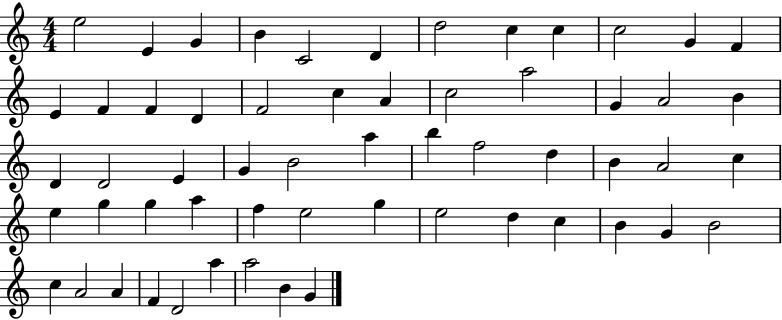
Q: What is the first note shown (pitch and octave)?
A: E5